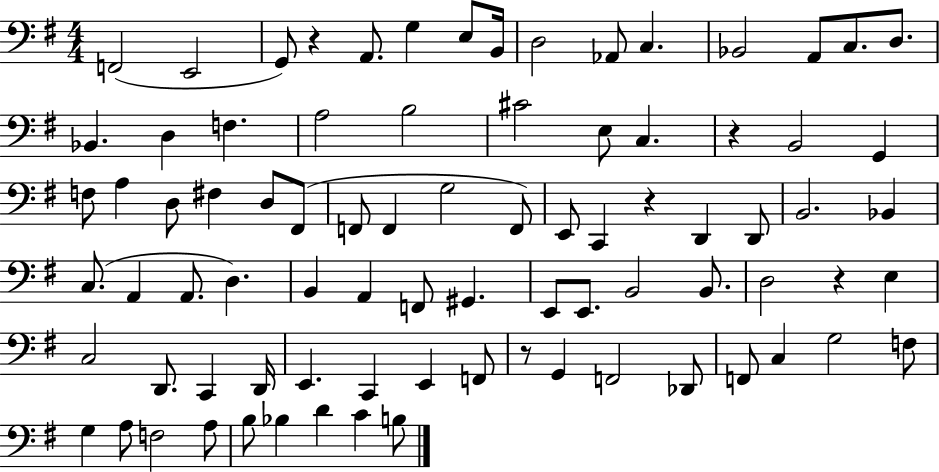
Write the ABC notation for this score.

X:1
T:
M:4/4
L:1/8
K:G clef=bass
(=F,,4 E,,4 | G,,) z2 A,,3/2 G,2 E, B,,/2 | D,4 _A,, C,3 | _B,,4 A,, C,3/2 D,3/2 |
_B,,3 D,2 =F,3 | A,4 B,4 | ^C4 E, =C,3 | z2 B,,4 G,,2 |
=F, A,2 D, ^F,2 D, (^F,, | =F,, =F,,2 G,4 =F,,) | E,, C,,2 z2 D,,2 D,, | B,,6 _B,,2 |
(C,3/2 A,,2 A,,3/2 D,3) | B,,2 A,,2 =F,, ^G,,3 | E,, E,,3/2 B,,4 B,,3/2 | D,4 z2 E,2 |
C,4 D,,3/2 C,,2 D,,/2 | E,,3 C,,2 E,,2 =F,, | z G,,2 =F,,4 _D,, | =F,, C,2 G,4 =F, |
G,2 A, =F,4 A, | B, _B,2 D2 C2 =B, |]